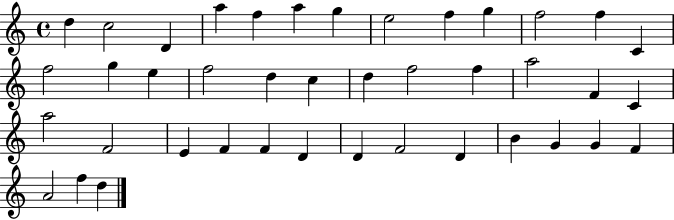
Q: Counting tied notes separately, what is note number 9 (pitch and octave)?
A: F5